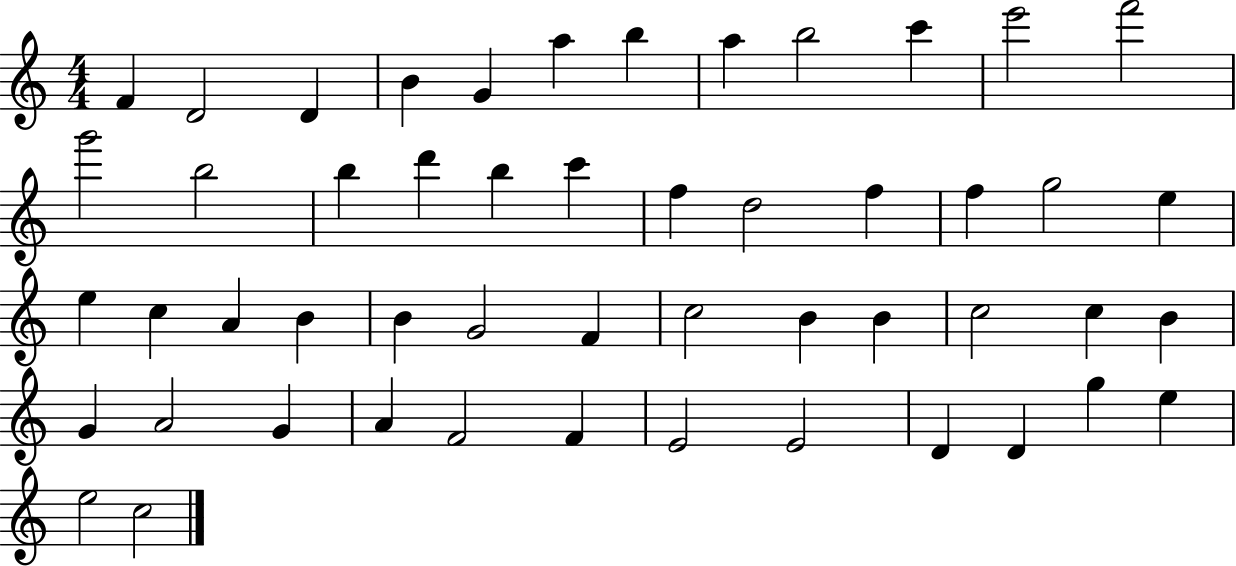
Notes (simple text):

F4/q D4/h D4/q B4/q G4/q A5/q B5/q A5/q B5/h C6/q E6/h F6/h G6/h B5/h B5/q D6/q B5/q C6/q F5/q D5/h F5/q F5/q G5/h E5/q E5/q C5/q A4/q B4/q B4/q G4/h F4/q C5/h B4/q B4/q C5/h C5/q B4/q G4/q A4/h G4/q A4/q F4/h F4/q E4/h E4/h D4/q D4/q G5/q E5/q E5/h C5/h